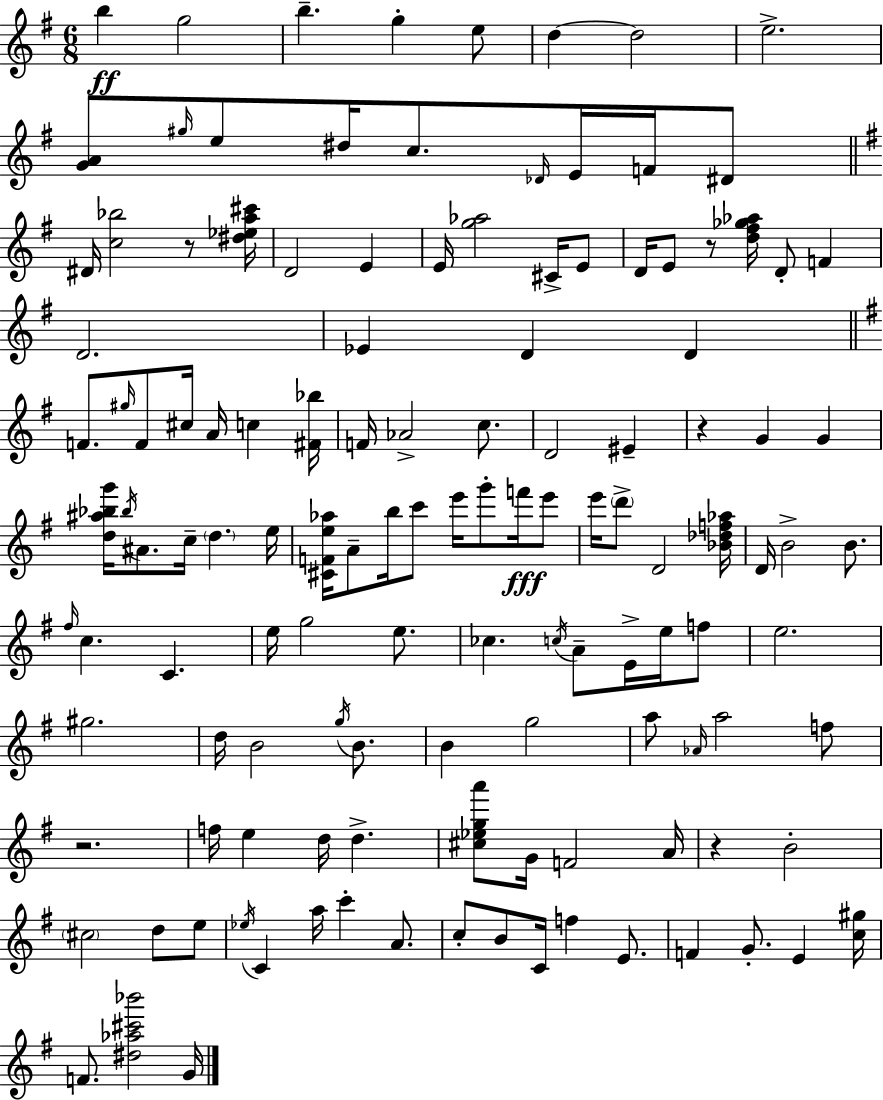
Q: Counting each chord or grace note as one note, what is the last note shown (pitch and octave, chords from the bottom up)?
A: G4